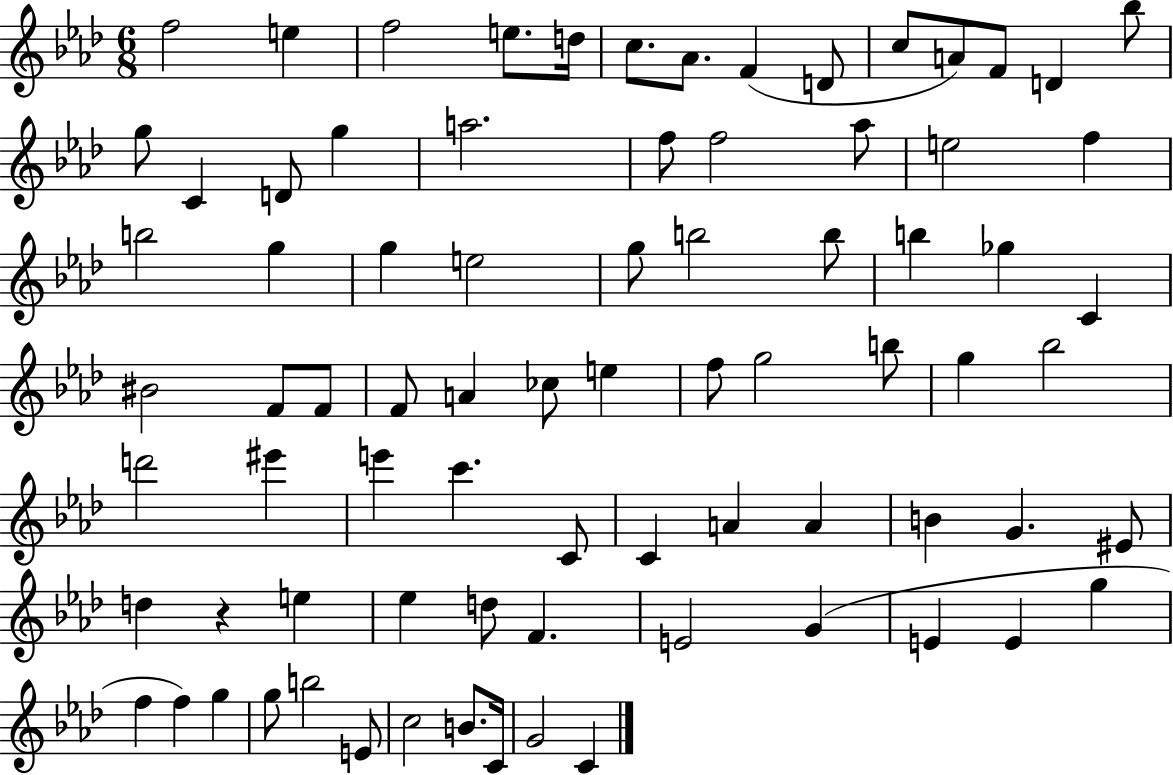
{
  \clef treble
  \numericTimeSignature
  \time 6/8
  \key aes \major
  f''2 e''4 | f''2 e''8. d''16 | c''8. aes'8. f'4( d'8 | c''8 a'8) f'8 d'4 bes''8 | \break g''8 c'4 d'8 g''4 | a''2. | f''8 f''2 aes''8 | e''2 f''4 | \break b''2 g''4 | g''4 e''2 | g''8 b''2 b''8 | b''4 ges''4 c'4 | \break bis'2 f'8 f'8 | f'8 a'4 ces''8 e''4 | f''8 g''2 b''8 | g''4 bes''2 | \break d'''2 eis'''4 | e'''4 c'''4. c'8 | c'4 a'4 a'4 | b'4 g'4. eis'8 | \break d''4 r4 e''4 | ees''4 d''8 f'4. | e'2 g'4( | e'4 e'4 g''4 | \break f''4 f''4) g''4 | g''8 b''2 e'8 | c''2 b'8. c'16 | g'2 c'4 | \break \bar "|."
}